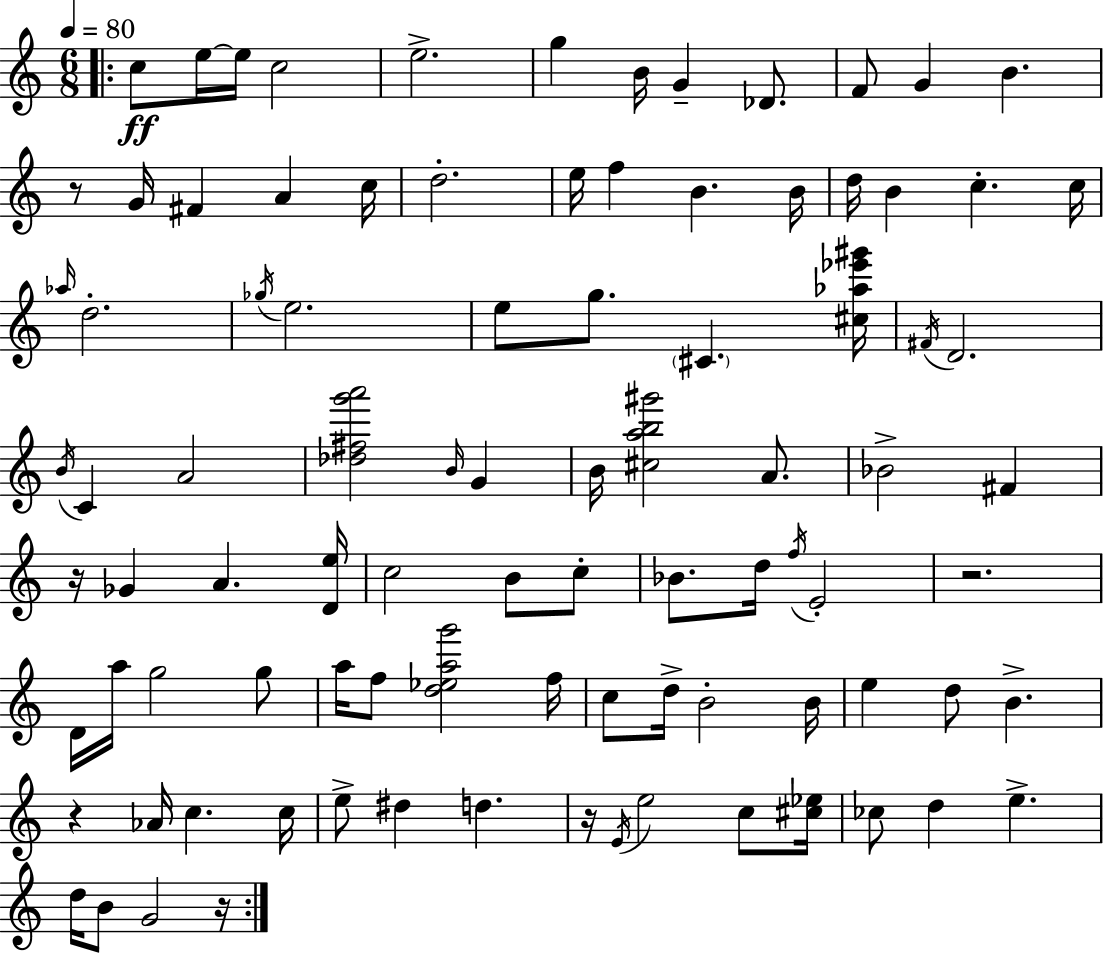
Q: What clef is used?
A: treble